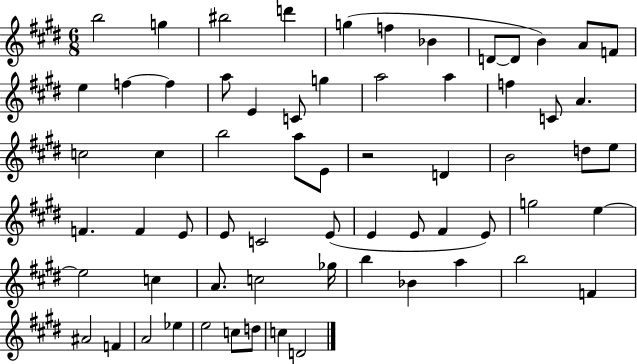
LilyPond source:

{
  \clef treble
  \numericTimeSignature
  \time 6/8
  \key e \major
  b''2 g''4 | bis''2 d'''4 | g''4( f''4 bes'4 | d'8~ d'8 b'4) a'8 f'8 | \break e''4 f''4~ f''4 | a''8 e'4 c'8 g''4 | a''2 a''4 | f''4 c'8 a'4. | \break c''2 c''4 | b''2 a''8 e'8 | r2 d'4 | b'2 d''8 e''8 | \break f'4. f'4 e'8 | e'8 c'2 e'8( | e'4 e'8 fis'4 e'8) | g''2 e''4~ | \break e''2 c''4 | a'8. c''2 ges''16 | b''4 bes'4 a''4 | b''2 f'4 | \break ais'2 f'4 | a'2 ees''4 | e''2 c''8 d''8 | c''4 d'2 | \break \bar "|."
}